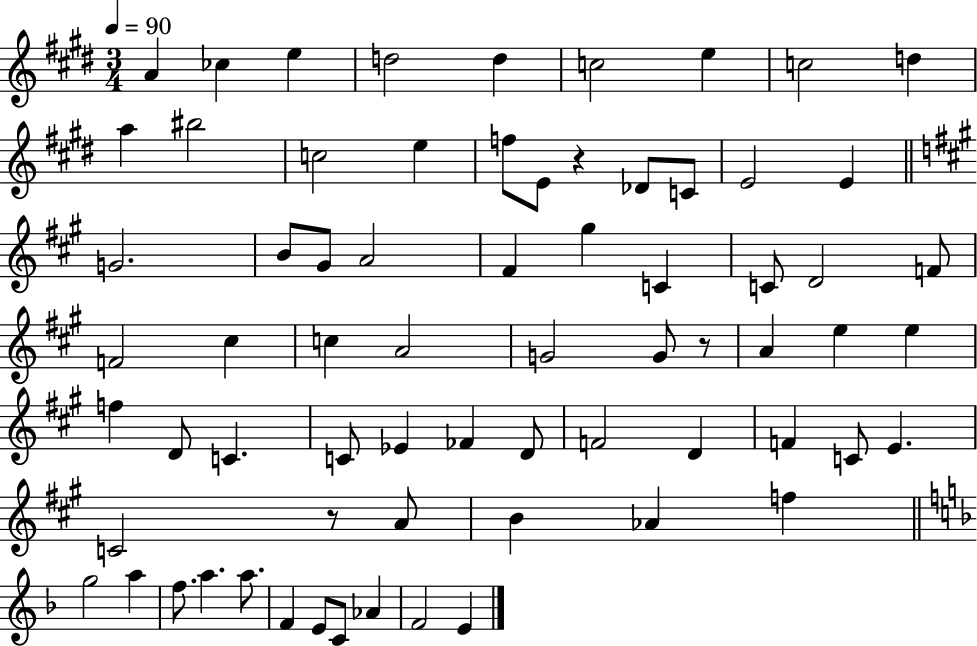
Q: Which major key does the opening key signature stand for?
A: E major